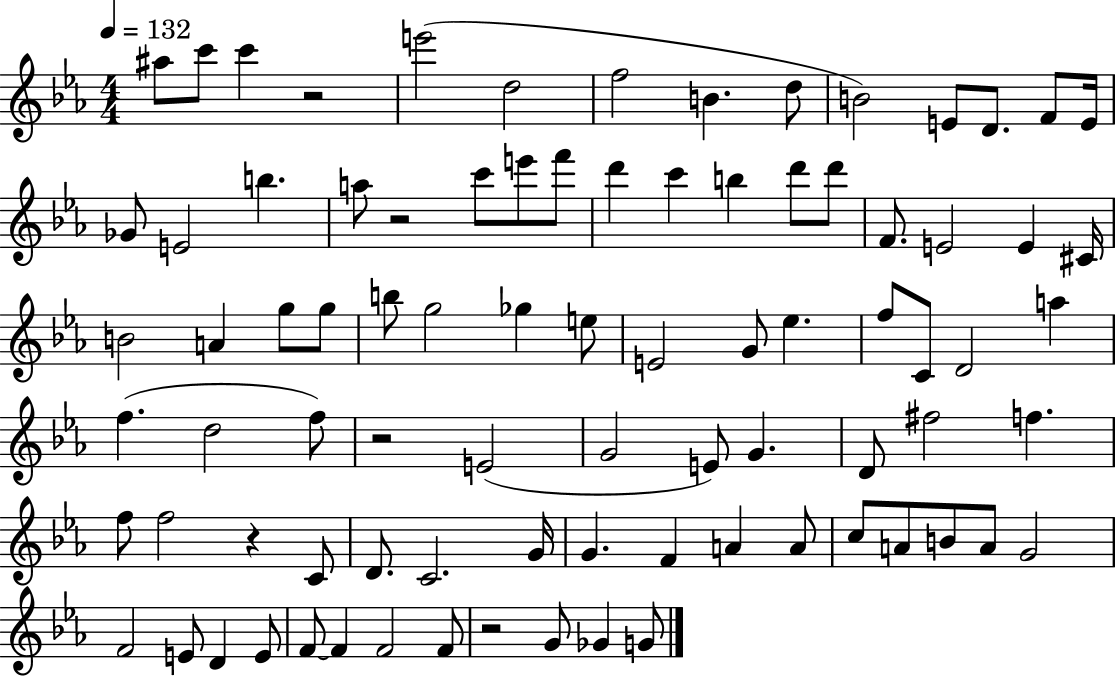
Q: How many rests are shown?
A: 5